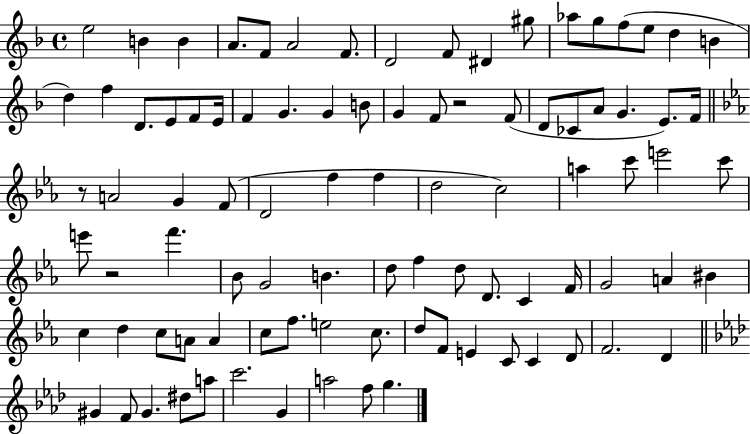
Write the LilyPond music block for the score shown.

{
  \clef treble
  \time 4/4
  \defaultTimeSignature
  \key f \major
  e''2 b'4 b'4 | a'8. f'8 a'2 f'8. | d'2 f'8 dis'4 gis''8 | aes''8 g''8 f''8( e''8 d''4 b'4 | \break d''4) f''4 d'8. e'8 f'8 e'16 | f'4 g'4. g'4 b'8 | g'4 f'8 r2 f'8( | d'8 ces'8 a'8 g'4. e'8.) f'16 | \break \bar "||" \break \key c \minor r8 a'2 g'4 f'8( | d'2 f''4 f''4 | d''2 c''2) | a''4 c'''8 e'''2 c'''8 | \break e'''8 r2 f'''4. | bes'8 g'2 b'4. | d''8 f''4 d''8 d'8. c'4 f'16 | g'2 a'4 bis'4 | \break c''4 d''4 c''8 a'8 a'4 | c''8 f''8. e''2 c''8. | d''8 f'8 e'4 c'8 c'4 d'8 | f'2. d'4 | \break \bar "||" \break \key aes \major gis'4 f'8 gis'4. dis''8 a''8 | c'''2. g'4 | a''2 f''8 g''4. | \bar "|."
}